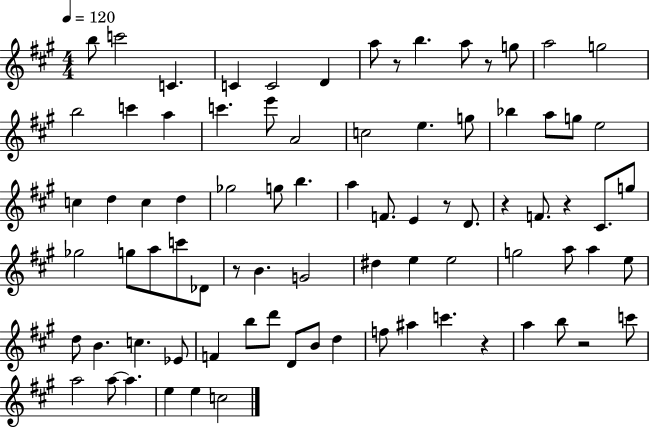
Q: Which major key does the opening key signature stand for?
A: A major